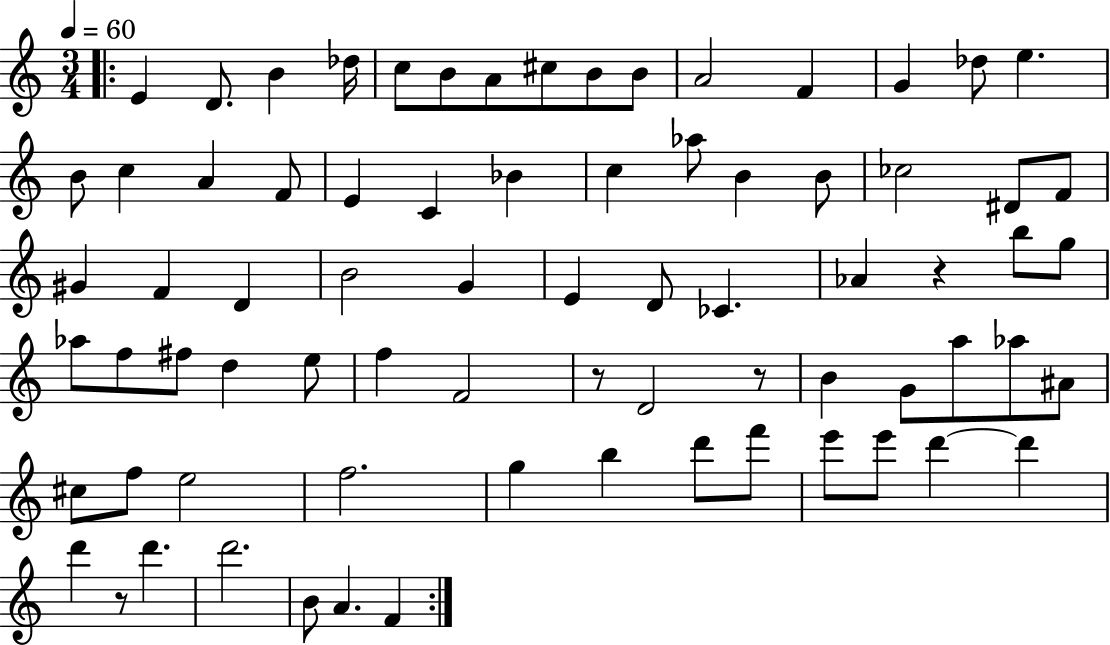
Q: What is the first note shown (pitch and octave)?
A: E4